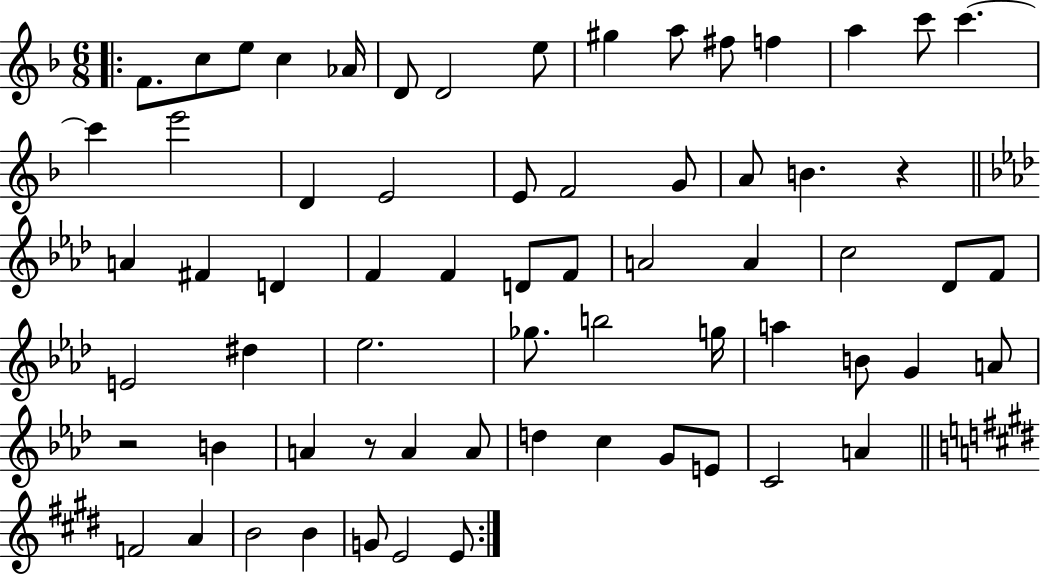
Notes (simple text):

F4/e. C5/e E5/e C5/q Ab4/s D4/e D4/h E5/e G#5/q A5/e F#5/e F5/q A5/q C6/e C6/q. C6/q E6/h D4/q E4/h E4/e F4/h G4/e A4/e B4/q. R/q A4/q F#4/q D4/q F4/q F4/q D4/e F4/e A4/h A4/q C5/h Db4/e F4/e E4/h D#5/q Eb5/h. Gb5/e. B5/h G5/s A5/q B4/e G4/q A4/e R/h B4/q A4/q R/e A4/q A4/e D5/q C5/q G4/e E4/e C4/h A4/q F4/h A4/q B4/h B4/q G4/e E4/h E4/e